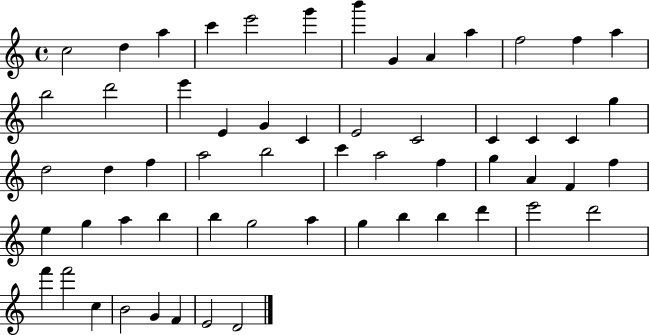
C5/h D5/q A5/q C6/q E6/h G6/q B6/q G4/q A4/q A5/q F5/h F5/q A5/q B5/h D6/h E6/q E4/q G4/q C4/q E4/h C4/h C4/q C4/q C4/q G5/q D5/h D5/q F5/q A5/h B5/h C6/q A5/h F5/q G5/q A4/q F4/q F5/q E5/q G5/q A5/q B5/q B5/q G5/h A5/q G5/q B5/q B5/q D6/q E6/h D6/h F6/q F6/h C5/q B4/h G4/q F4/q E4/h D4/h